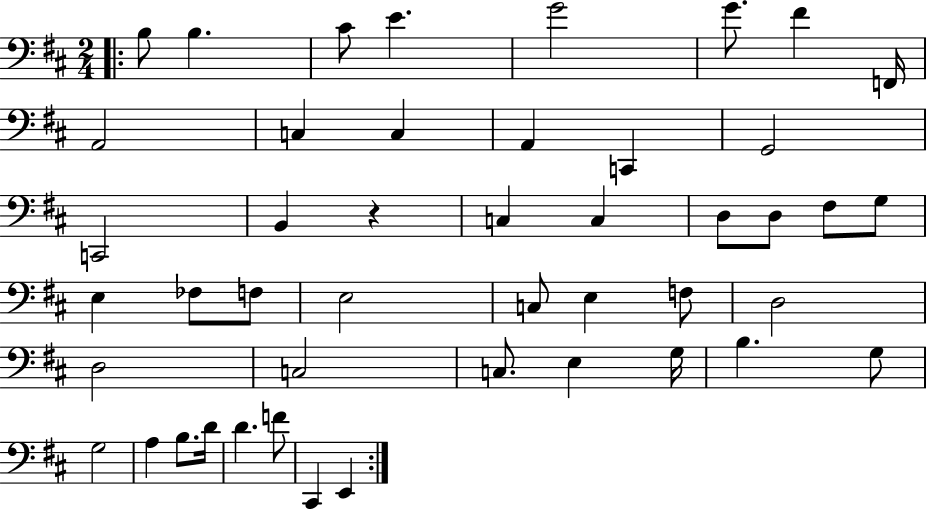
B3/e B3/q. C#4/e E4/q. G4/h G4/e. F#4/q F2/s A2/h C3/q C3/q A2/q C2/q G2/h C2/h B2/q R/q C3/q C3/q D3/e D3/e F#3/e G3/e E3/q Fb3/e F3/e E3/h C3/e E3/q F3/e D3/h D3/h C3/h C3/e. E3/q G3/s B3/q. G3/e G3/h A3/q B3/e. D4/s D4/q. F4/e C#2/q E2/q